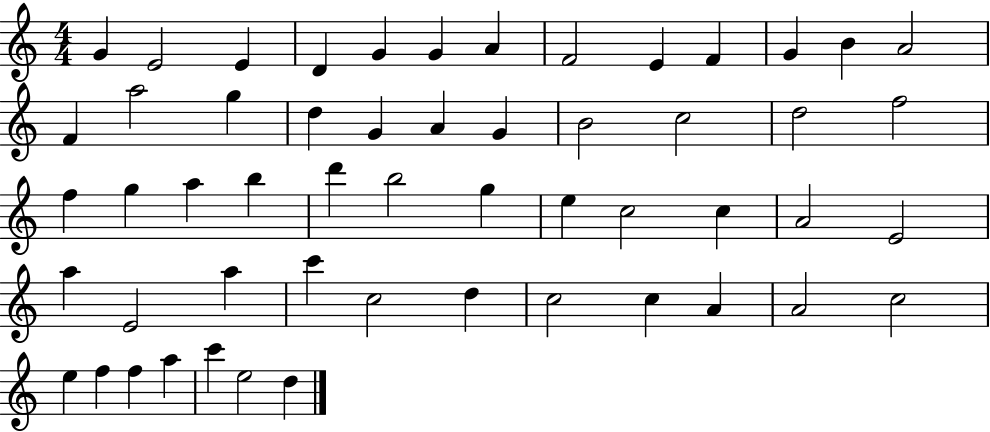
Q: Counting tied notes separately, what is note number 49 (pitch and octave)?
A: F5